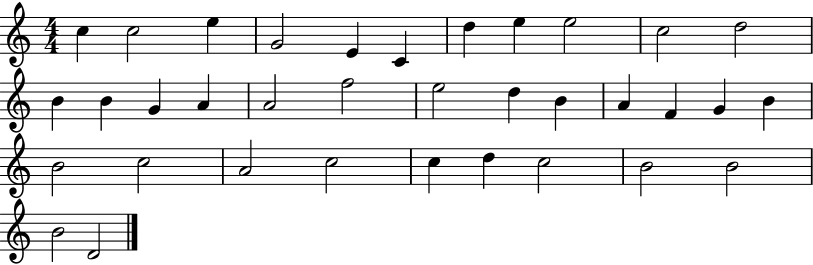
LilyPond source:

{
  \clef treble
  \numericTimeSignature
  \time 4/4
  \key c \major
  c''4 c''2 e''4 | g'2 e'4 c'4 | d''4 e''4 e''2 | c''2 d''2 | \break b'4 b'4 g'4 a'4 | a'2 f''2 | e''2 d''4 b'4 | a'4 f'4 g'4 b'4 | \break b'2 c''2 | a'2 c''2 | c''4 d''4 c''2 | b'2 b'2 | \break b'2 d'2 | \bar "|."
}